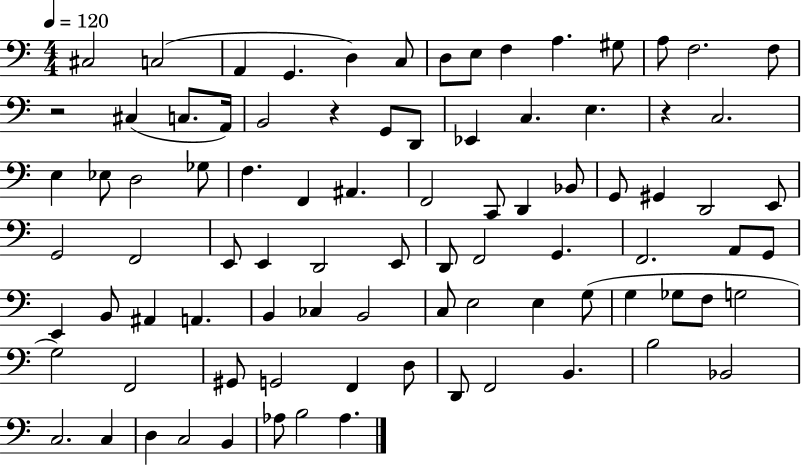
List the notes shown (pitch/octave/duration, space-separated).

C#3/h C3/h A2/q G2/q. D3/q C3/e D3/e E3/e F3/q A3/q. G#3/e A3/e F3/h. F3/e R/h C#3/q C3/e. A2/s B2/h R/q G2/e D2/e Eb2/q C3/q. E3/q. R/q C3/h. E3/q Eb3/e D3/h Gb3/e F3/q. F2/q A#2/q. F2/h C2/e D2/q Bb2/e G2/e G#2/q D2/h E2/e G2/h F2/h E2/e E2/q D2/h E2/e D2/e F2/h G2/q. F2/h. A2/e G2/e E2/q B2/e A#2/q A2/q. B2/q Cb3/q B2/h C3/e E3/h E3/q G3/e G3/q Gb3/e F3/e G3/h G3/h F2/h G#2/e G2/h F2/q D3/e D2/e F2/h B2/q. B3/h Bb2/h C3/h. C3/q D3/q C3/h B2/q Ab3/e B3/h Ab3/q.